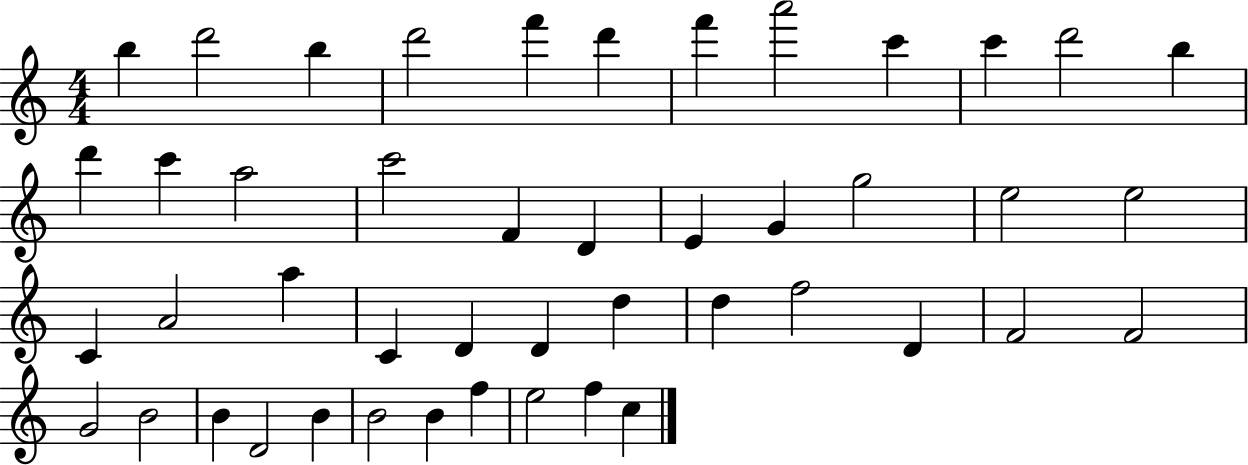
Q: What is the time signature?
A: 4/4